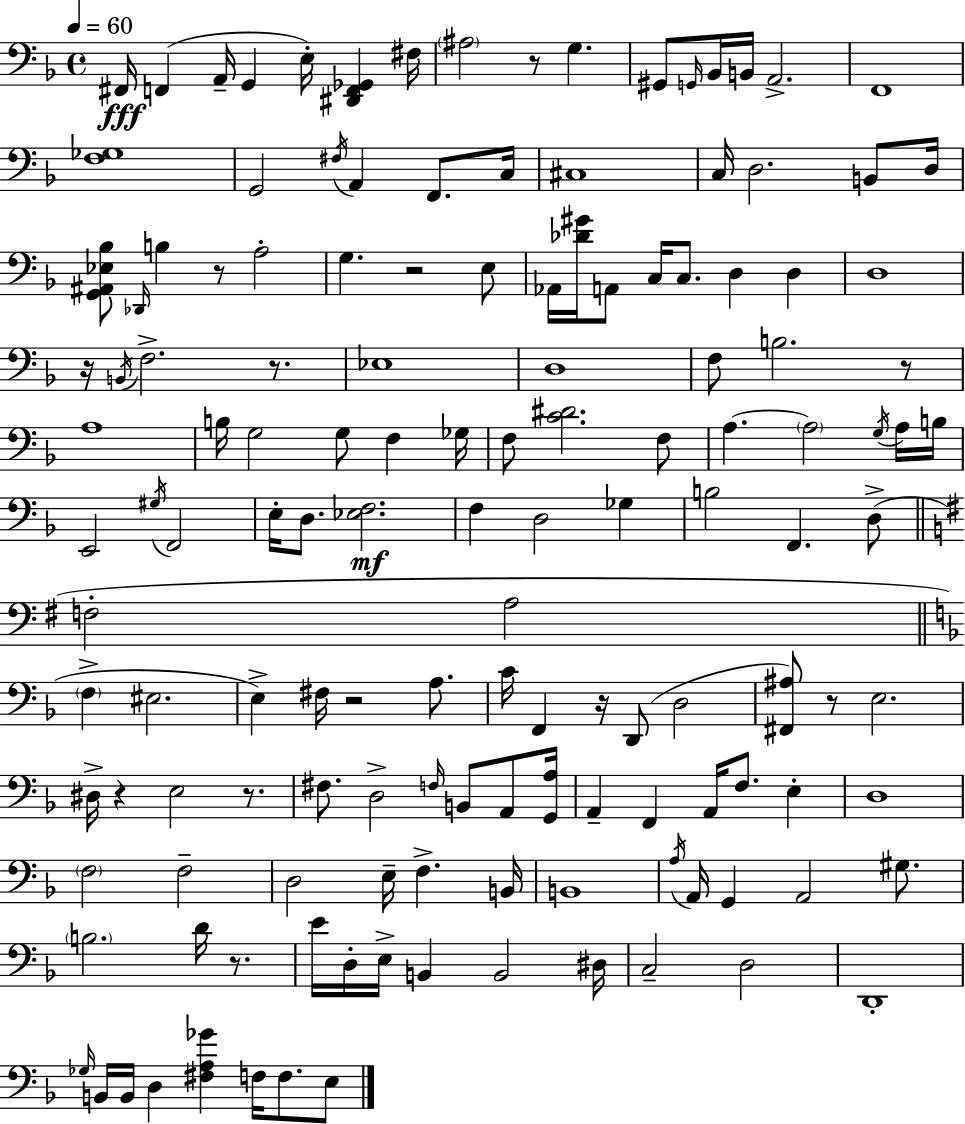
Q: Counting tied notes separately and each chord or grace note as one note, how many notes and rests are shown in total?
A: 142